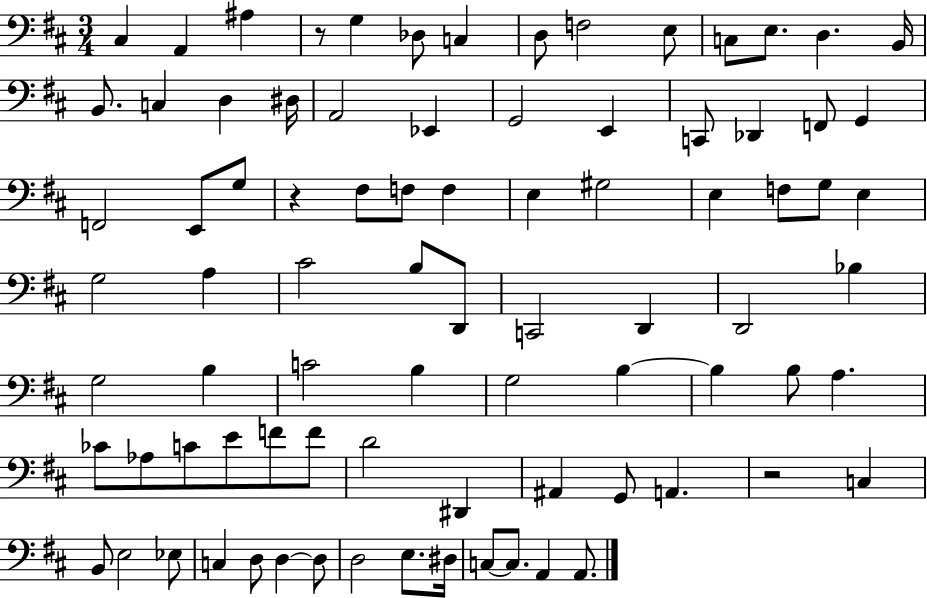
X:1
T:
M:3/4
L:1/8
K:D clef=bass
C,2 A,,2 ^A,2 | z G,2 _D, =C,2 | D, =F,4 E, | =C, E,3/2 D,3 B,,/2 |
B,,3/2 =C,2 D,2 ^D,/2 | A,,4 _E,,2 | G,,4 E,,2 | =C,, _D,,2 =F,, G,,2 |
=F,,4 E,, G, | z2 F, =F, =F,2 | E,2 ^G,4 | E,2 =F, G, E,2 |
G,4 A,2 | C4 B, D,, | =C,,4 D,,2 | D,,4 _B,2 |
G,4 B,2 | =C4 B,2 | G,4 B,2- | B,2 B, A,3 |
_C _A, =C E =F =F | D4 ^D,,2 | ^A,,2 G,, =A,,3 | z4 =C,2 |
B,, E,4 _E, | =C,2 D, D,2- D, | D,4 E,3/2 ^D,/2 | =C,- =C,3/2 A,,2 A,,3/2 |]